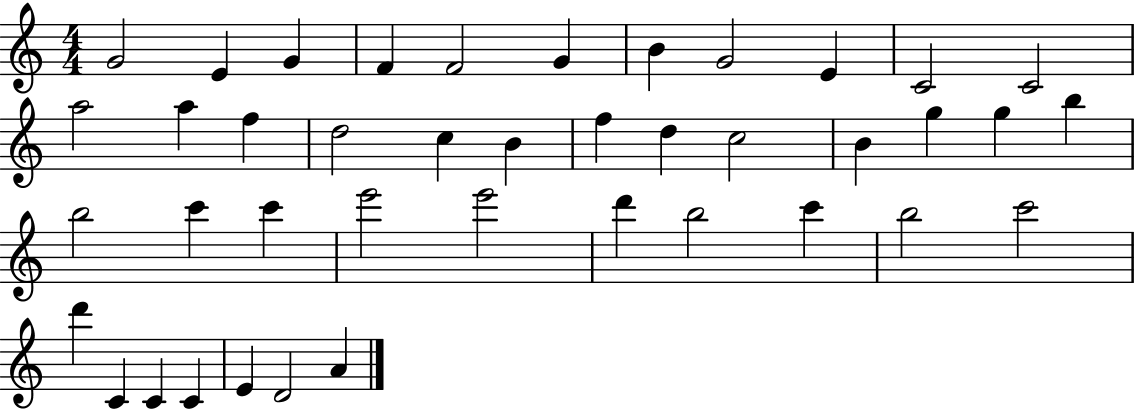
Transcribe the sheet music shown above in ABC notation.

X:1
T:
M:4/4
L:1/8
K:C
G4 E2 G2 | F2 F4 G2 | B2 G4 E2 | C4 C4 |
a4 a2 f2 | d4 c2 B2 | f2 d2 c4 | B2 g2 g2 b2 |
b4 c'2 c'2 | e'4 e'4 | d'2 b4 c'2 | b4 c'4 |
d'2 C2 C2 C2 | E2 D4 A2 |]